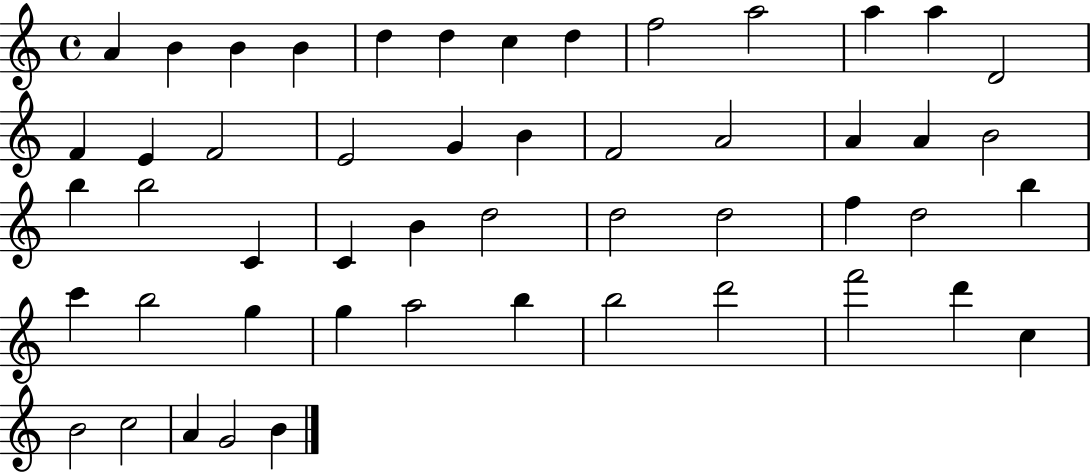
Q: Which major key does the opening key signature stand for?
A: C major